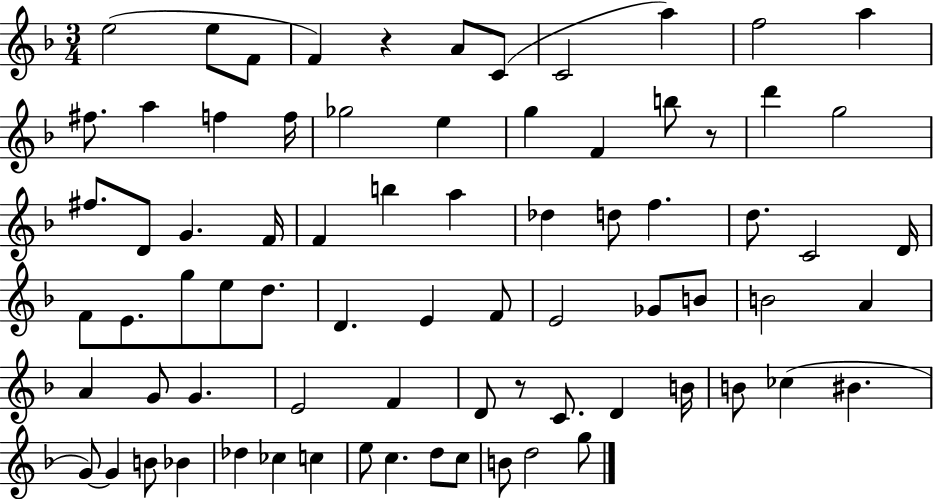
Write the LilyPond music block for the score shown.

{
  \clef treble
  \numericTimeSignature
  \time 3/4
  \key f \major
  e''2( e''8 f'8 | f'4) r4 a'8 c'8( | c'2 a''4) | f''2 a''4 | \break fis''8. a''4 f''4 f''16 | ges''2 e''4 | g''4 f'4 b''8 r8 | d'''4 g''2 | \break fis''8. d'8 g'4. f'16 | f'4 b''4 a''4 | des''4 d''8 f''4. | d''8. c'2 d'16 | \break f'8 e'8. g''8 e''8 d''8. | d'4. e'4 f'8 | e'2 ges'8 b'8 | b'2 a'4 | \break a'4 g'8 g'4. | e'2 f'4 | d'8 r8 c'8. d'4 b'16 | b'8 ces''4( bis'4. | \break g'8~) g'4 b'8 bes'4 | des''4 ces''4 c''4 | e''8 c''4. d''8 c''8 | b'8 d''2 g''8 | \break \bar "|."
}